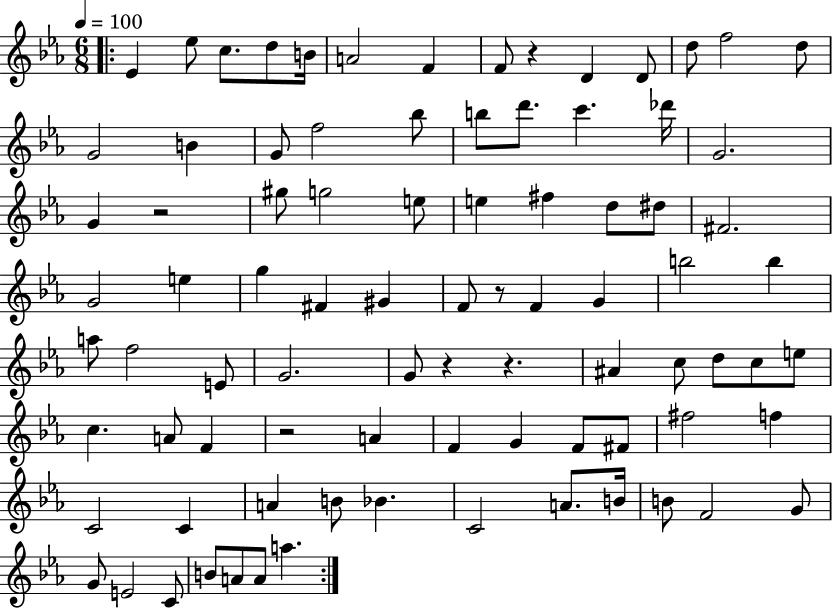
{
  \clef treble
  \numericTimeSignature
  \time 6/8
  \key ees \major
  \tempo 4 = 100
  \repeat volta 2 { \bar ".|:" ees'4 ees''8 c''8. d''8 b'16 | a'2 f'4 | f'8 r4 d'4 d'8 | d''8 f''2 d''8 | \break g'2 b'4 | g'8 f''2 bes''8 | b''8 d'''8. c'''4. des'''16 | g'2. | \break g'4 r2 | gis''8 g''2 e''8 | e''4 fis''4 d''8 dis''8 | fis'2. | \break g'2 e''4 | g''4 fis'4 gis'4 | f'8 r8 f'4 g'4 | b''2 b''4 | \break a''8 f''2 e'8 | g'2. | g'8 r4 r4. | ais'4 c''8 d''8 c''8 e''8 | \break c''4. a'8 f'4 | r2 a'4 | f'4 g'4 f'8 fis'8 | fis''2 f''4 | \break c'2 c'4 | a'4 b'8 bes'4. | c'2 a'8. b'16 | b'8 f'2 g'8 | \break g'8 e'2 c'8 | b'8 a'8 a'8 a''4. | }
}